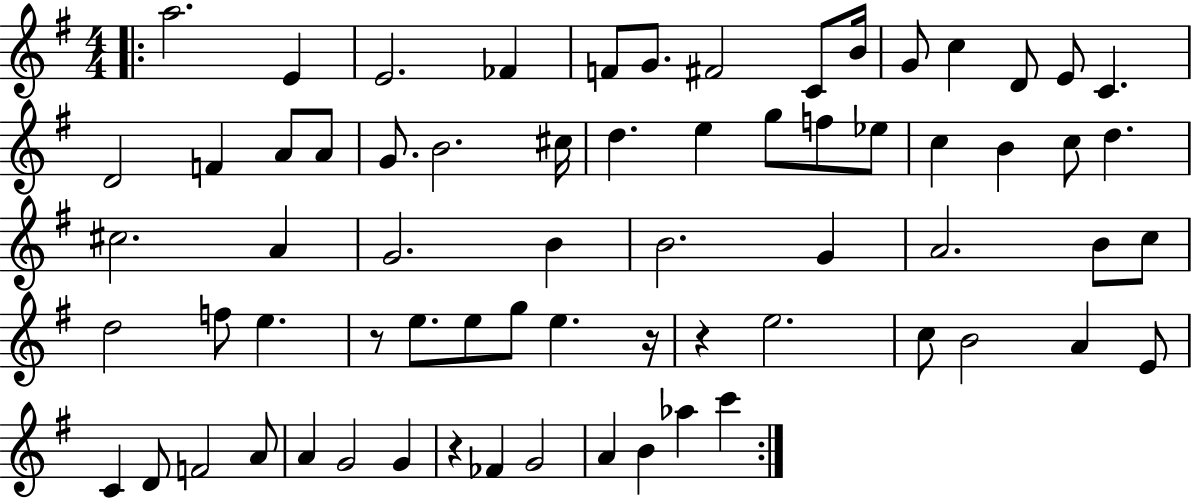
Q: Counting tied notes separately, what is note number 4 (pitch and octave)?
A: Fb4